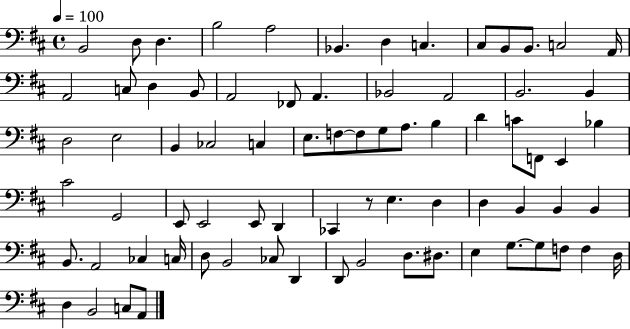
X:1
T:
M:C
L:1/8
Q:1/4=100
K:D clef=bass
B,,4 D, D,3 | B,4 A,4 | _B,,3 D,2 =C,3 | C, B,, B,,3/2 =C,4 A,,/2 |
A,,4 =C, D,2 B,, | A,,4 _F,, A,,3 | _B,,4 A,,4 | B,,6 B,,2 |
D,4 E,4 | B,,2 _C,4 =C,2 | E,3/2 =F,- =F, G, A,3/2 B,2 | D2 =C =F,, E,,2 _B,2 |
C4 G,,4 | E,, E,,4 E,, D,,2 | _C,,2 z E,3 D,2 | D,2 B,,2 B,,2 B,,2 |
B,,3/2 A,,4 _C,2 =C,/2 | D, B,,4 _C, D,,2 | D,, B,,4 D,3/2 ^D,3/2 | E,2 G,3/2- G, =F, =F,2 D,/2 |
D,2 B,,4 =C, A,, |]